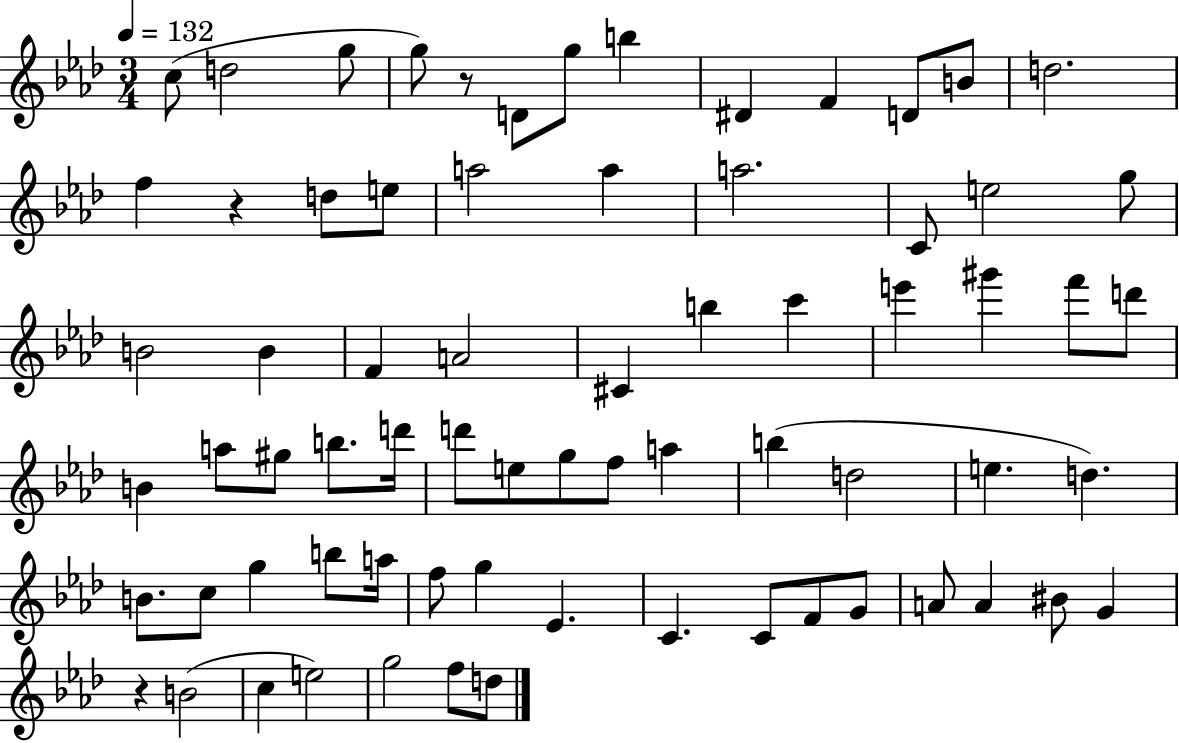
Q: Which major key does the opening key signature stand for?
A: Ab major